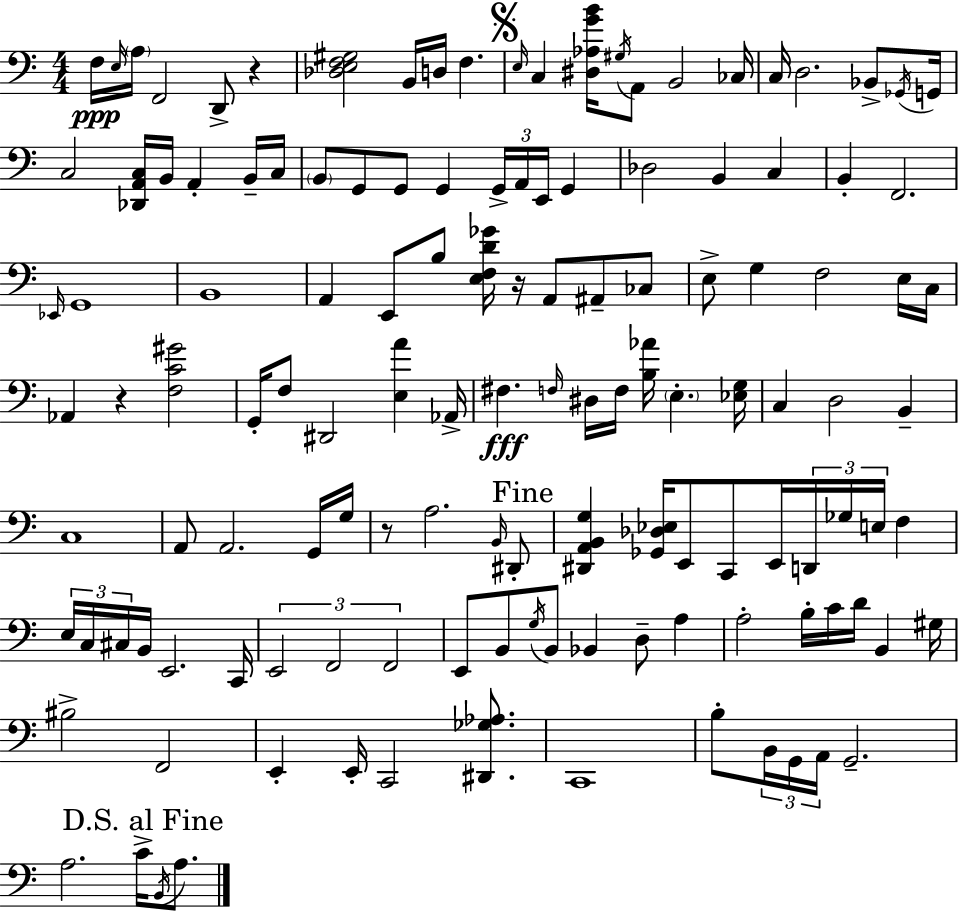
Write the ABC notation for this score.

X:1
T:
M:4/4
L:1/8
K:Am clef=bass
!ppp!F,/2 {E,/2} A,/2 F,,4 !accent!D,, z2 | [_D,E,F,^G,]4 B,,/2 =D,/2 F,3 !segno!| {E,/2} C,2 [^D,_A,GB]/2 {/^G,/2} =A,, B,,4 _C,/2 | C,/2 D,6 !accent!_B,, {/_G,,/2} =G,,/2 |
C,4 [_D,,A,,C,]/2 B,,/2 .A,,2 !tenuto!B,,/2 C,/2 | B,, G,, G,, G,,2 (3!accent!G,,/2 A,,/2 E,,/2 G,,2 | _D,4 B,,2 C,2 | .B,,2 F,,6 |
{_E,,/2} G,,8 | B,,8 | A,,2 E,, B, [E,F,D_G]/2 z/2 A,, !tenuto!^A,, _C, | !accent!E, G,2 F,4 E,/2 C,/2 |
_A,,2 z2 [F,C^G]4 | .G,,/2 F, ^D,,4 [E,A]2 !accent!_A,,/2 | !fff!^F,3 {=F,/2} ^D,/2 =F,/2 [B,_A]/2 .E,3 [_E,G,]/2 | C,2 D,4 !tenuto!B,,2 |
C,8 | A,, A,,6 G,,/2 G,/2 | z A,6 {B,,/2} .^D,, "^Fine"| [^D,,A,,B,,G,]2 [_G,,_D,_E,]/2 =E,, C,, =E,,/2 (3=D,,/2 _G,/2 =E,/2 F,2 |
(3E,/2 C,/2 ^C,/2 B,,/2 E,,6 =C,,/2 | (3E,,4 F,,4 F,,4 | E,, B,, {/G,/2} B,, _B,,2 !tenuto!D, A,2 | .A,4 .B,/2 C/2 D/2 B,,2 ^G,/2 |
!accent!^B,4 F,,4 | .E,,2 .E,,/2 C,,4 [^D,,_G,_A,]3/2 | C,,8 | .B, (3B,,/2 G,,/2 A,,/2 !tenuto!G,,6 |
A,6 !accent!C/2 {/B,,/2} A,3/2 "^D.S. al Fine"|]